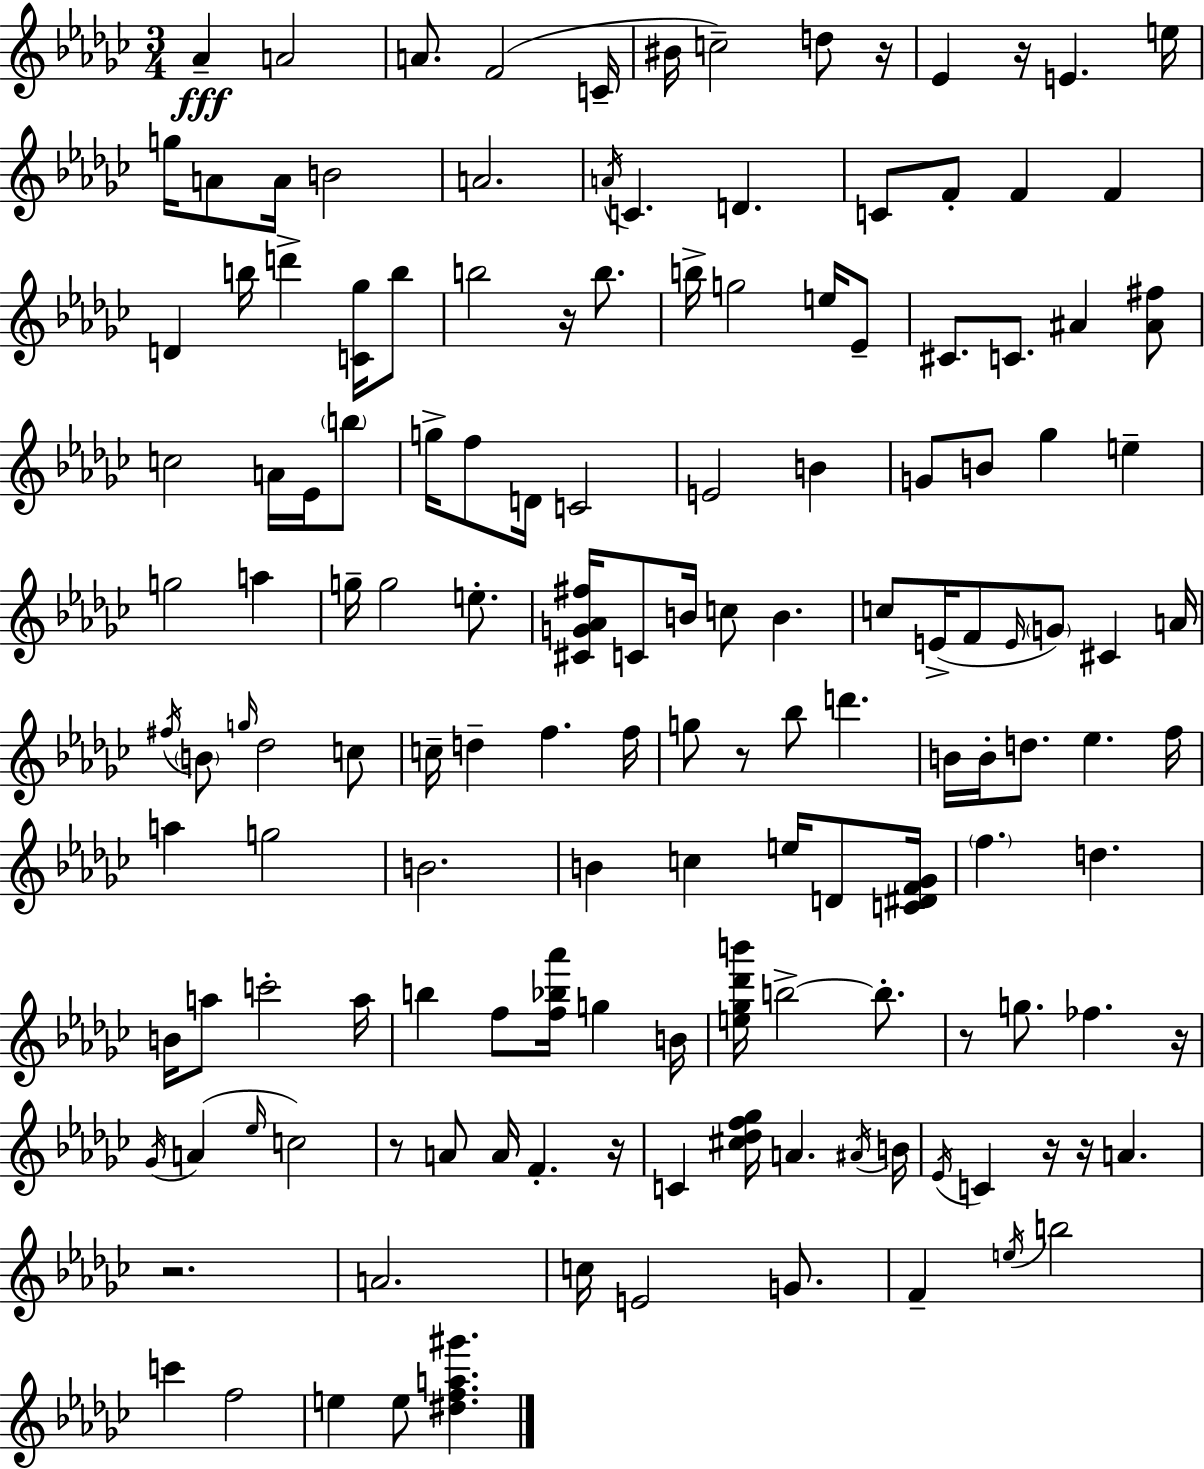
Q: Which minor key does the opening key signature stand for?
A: Eb minor